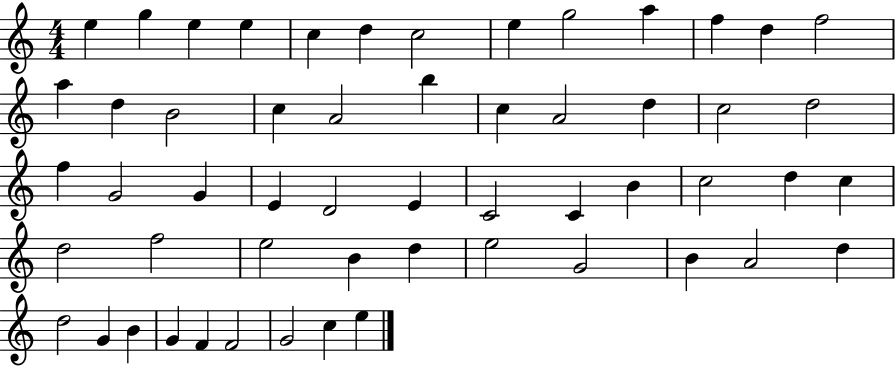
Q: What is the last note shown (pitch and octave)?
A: E5